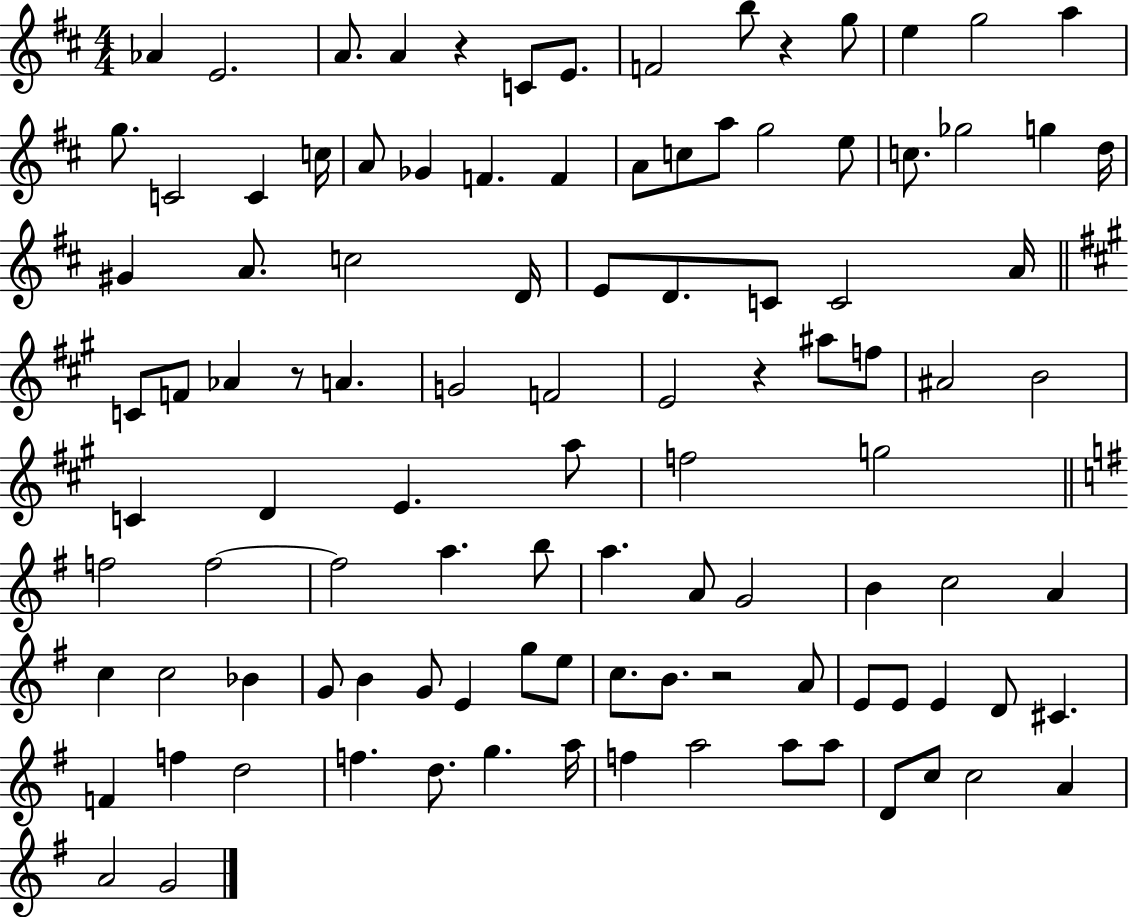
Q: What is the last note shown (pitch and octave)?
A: G4